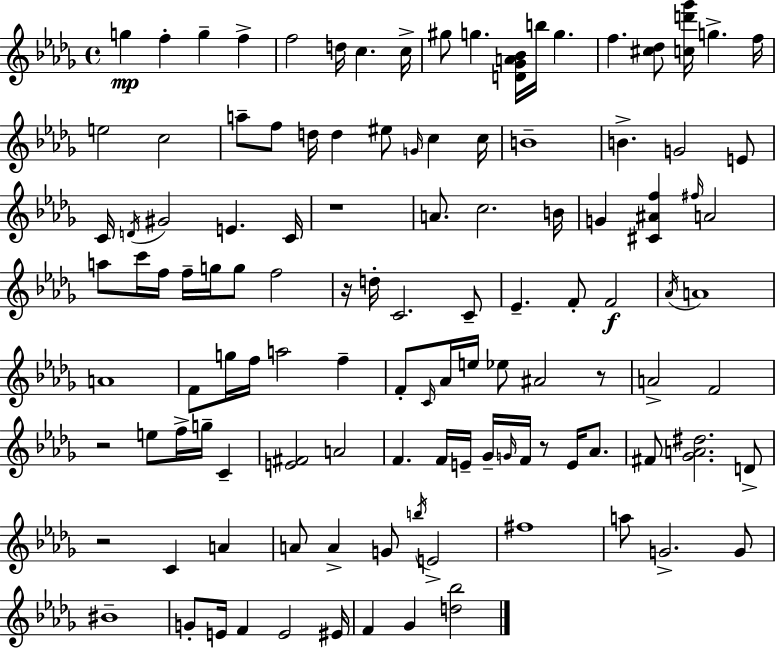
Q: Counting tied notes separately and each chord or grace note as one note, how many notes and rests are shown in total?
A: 116